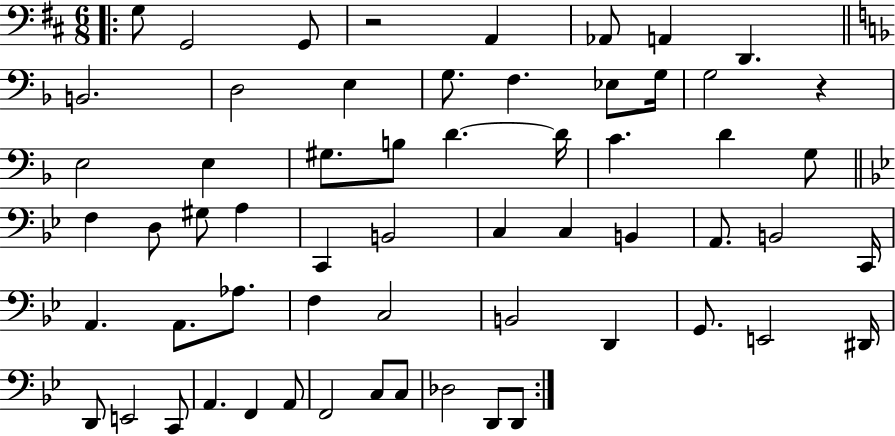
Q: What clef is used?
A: bass